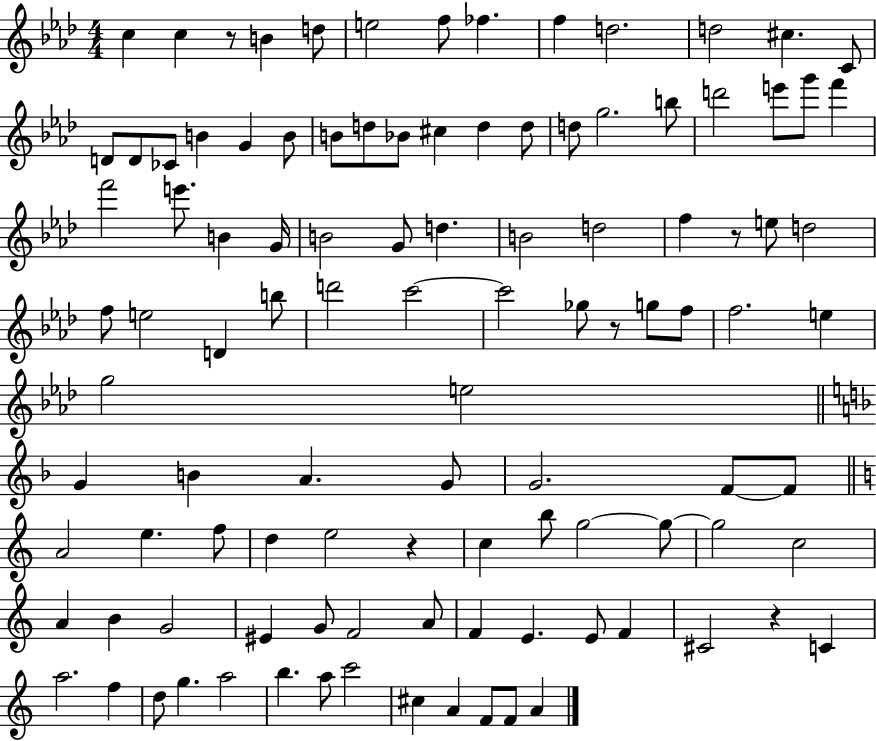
C5/q C5/q R/e B4/q D5/e E5/h F5/e Fb5/q. F5/q D5/h. D5/h C#5/q. C4/e D4/e D4/e Cb4/e B4/q G4/q B4/e B4/e D5/e Bb4/e C#5/q D5/q D5/e D5/e G5/h. B5/e D6/h E6/e G6/e F6/q F6/h E6/e. B4/q G4/s B4/h G4/e D5/q. B4/h D5/h F5/q R/e E5/e D5/h F5/e E5/h D4/q B5/e D6/h C6/h C6/h Gb5/e R/e G5/e F5/e F5/h. E5/q G5/h E5/h G4/q B4/q A4/q. G4/e G4/h. F4/e F4/e A4/h E5/q. F5/e D5/q E5/h R/q C5/q B5/e G5/h G5/e G5/h C5/h A4/q B4/q G4/h E#4/q G4/e F4/h A4/e F4/q E4/q. E4/e F4/q C#4/h R/q C4/q A5/h. F5/q D5/e G5/q. A5/h B5/q. A5/e C6/h C#5/q A4/q F4/e F4/e A4/q